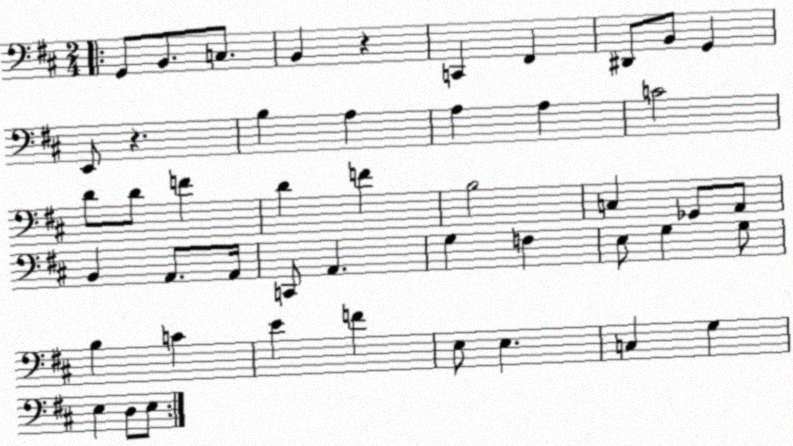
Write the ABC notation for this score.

X:1
T:
M:2/4
L:1/8
K:D clef=bass
|: G,, B,,3/2 =C,3/2 | B,,2 z2 | =C,,2 F,,2 | ^D,, B,, G,,2 |
E,, z3 | B,2 A,2 | A,2 A,2 | =C4 |
D D =F2 | D2 =F2 | B,4 | =C,2 _G,, A,, |
B,,2 A,,3/2 A,,/2 | =C,, A,,3 | G,2 =F,2 | E, G,2 G, |
B,2 =C2 | E2 =F2 | E, E,3 | =C,2 G,2 |
E,2 D, E, :|